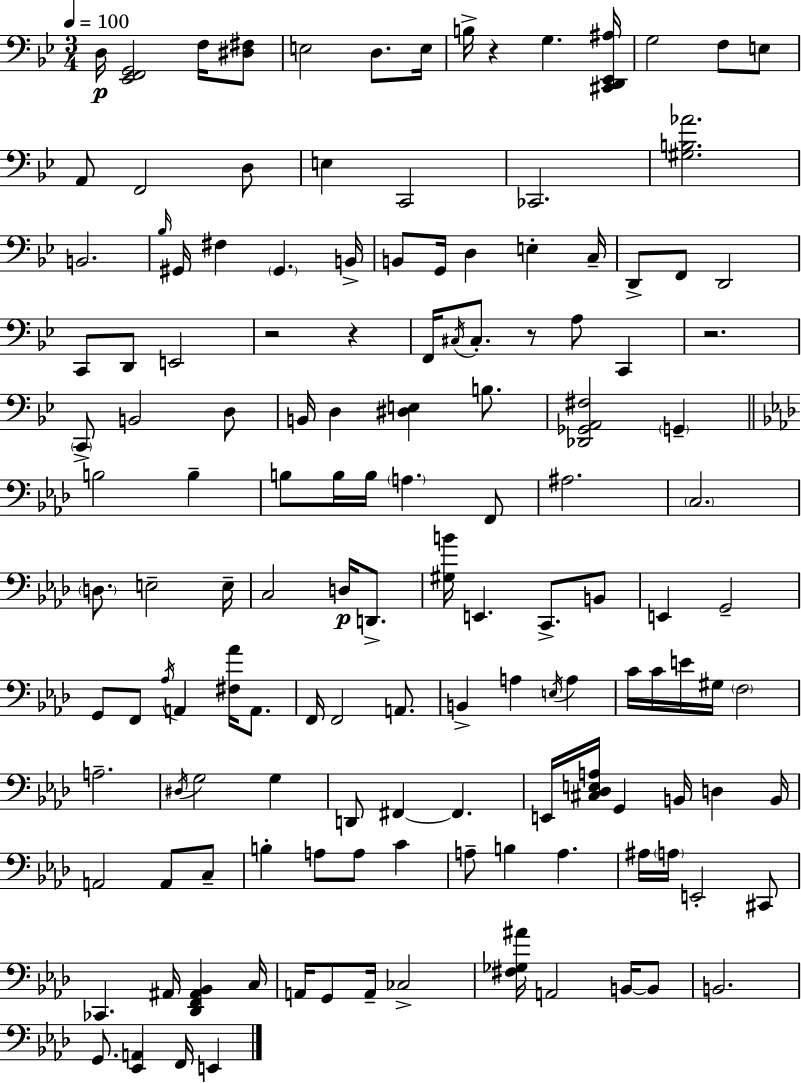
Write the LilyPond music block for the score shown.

{
  \clef bass
  \numericTimeSignature
  \time 3/4
  \key g \minor
  \tempo 4 = 100
  d16\p <ees, f, g,>2 f16 <dis fis>8 | e2 d8. e16 | b16-> r4 g4. <cis, d, ees, ais>16 | g2 f8 e8 | \break a,8 f,2 d8 | e4 c,2 | ces,2. | <gis b aes'>2. | \break b,2. | \grace { bes16 } gis,16 fis4 \parenthesize gis,4. b,16-> | b,8 g,16 d4 e4-. c16-- | d,8-> f,8 d,2 | \break c,8 d,8 e,2 | r2 r4 | f,16 \acciaccatura { cis16 } cis8.-. r8 a8 c,4 | r2. | \break \parenthesize c,8-> b,2 d8 | b,16 d4 <dis e>4 b8. | <des, ges, a, fis>2 \parenthesize g,4-- | \bar "||" \break \key f \minor b2 b4-- | b8 b16 b16 \parenthesize a4. f,8 | ais2. | \parenthesize c2. | \break \parenthesize d8. e2-- e16-- | c2 d16\p d,8.-> | <gis b'>16 e,4. c,8.-> b,8 | e,4 g,2-- | \break g,8 f,8 \acciaccatura { aes16 } a,4 <fis aes'>16 a,8. | f,16 f,2 a,8. | b,4-> a4 \acciaccatura { e16 } a4 | c'16 c'16 e'16 gis16 \parenthesize f2 | \break a2.-- | \acciaccatura { dis16 } g2 g4 | d,8 fis,4~ fis,4. | e,16 <cis des e a>16 g,4 b,16 d4 b,16 | \break a,2 a,8 c8-- | b4-. a8 a8 c'4 | a8-- b4 a4. | ais16 \parenthesize a16 e,2-. cis,8 | \break ces,4. ais,16 <des, f, ais, bes,>4 c16 | a,16 g,8 a,16-- ces2-> | <fis ges ais'>16 a,2 b,16~ b,8 | b,2. | \break g,8. <ees, a,>4 f,16 e,4 | \bar "|."
}